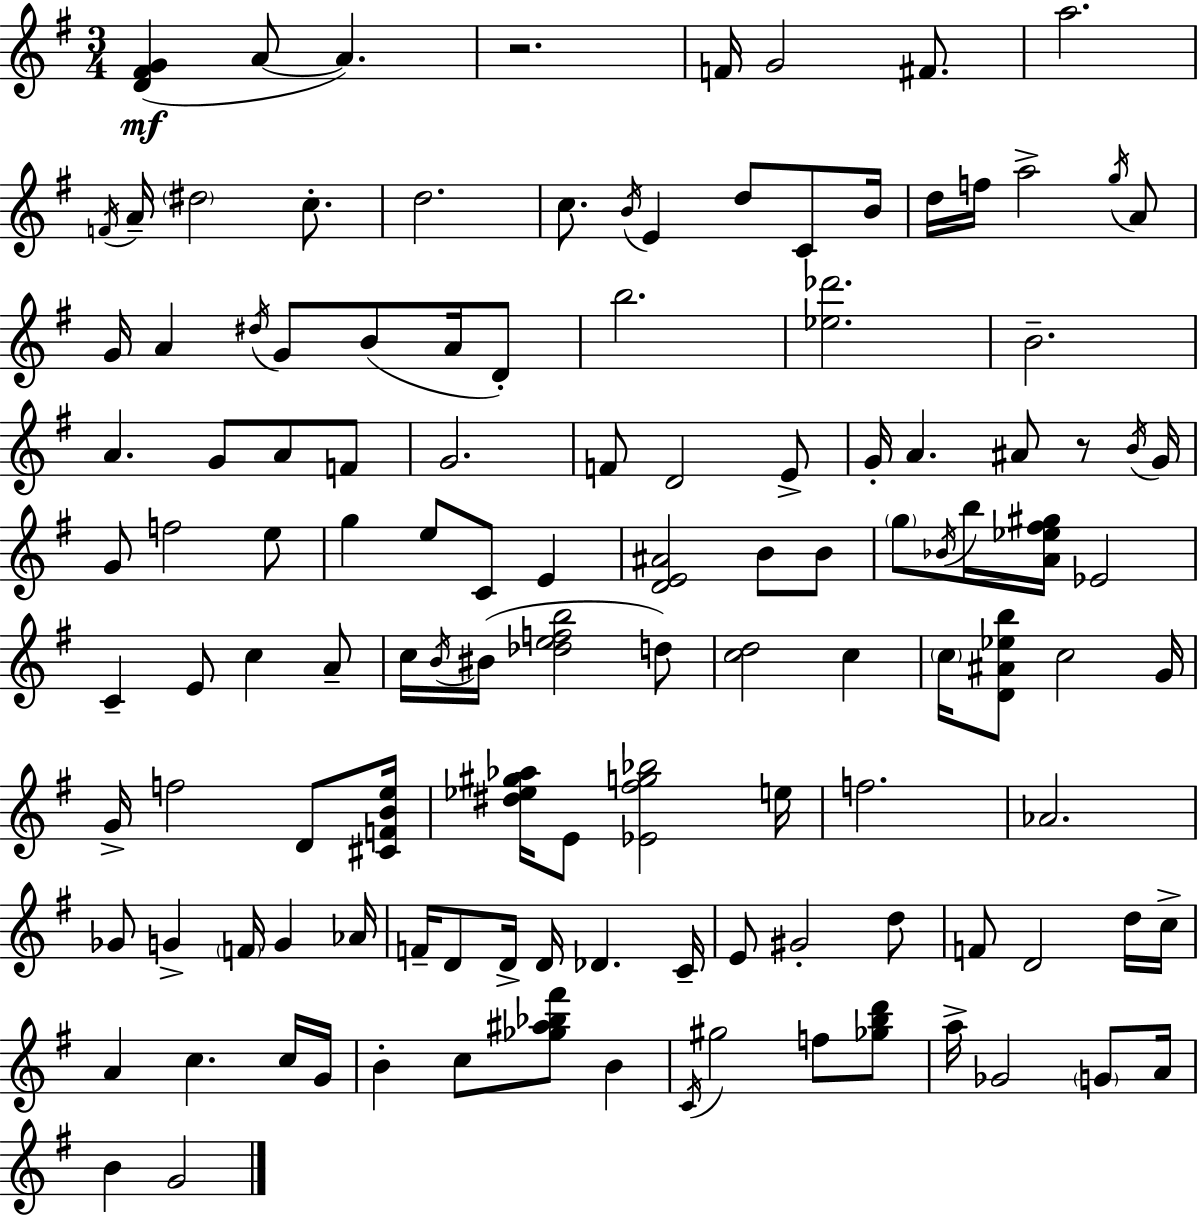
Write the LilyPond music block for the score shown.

{
  \clef treble
  \numericTimeSignature
  \time 3/4
  \key g \major
  <d' fis' g'>4(\mf a'8~ a'4.) | r2. | f'16 g'2 fis'8. | a''2. | \break \acciaccatura { f'16 } a'16-- \parenthesize dis''2 c''8.-. | d''2. | c''8. \acciaccatura { b'16 } e'4 d''8 c'8 b'16 | d''16 f''16 a''2-> \acciaccatura { g''16 } a'8 | \break g'16 a'4 \acciaccatura { dis''16 } g'8 b'8( a'16 d'8-.) | b''2. | <ees'' des'''>2. | b'2.-- | \break a'4. g'8 a'8 f'8 | g'2. | f'8 d'2 e'8-> | g'16-. a'4. ais'8 r8 \acciaccatura { b'16 } g'16 | \break g'8 f''2 e''8 | g''4 e''8 c'8 e'4 | <d' e' ais'>2 b'8 b'8 | \parenthesize g''8 \acciaccatura { bes'16 } b''16 <a' ees'' fis'' gis''>16 ees'2 | \break c'4-- e'8 c''4 a'8-- | c''16 \acciaccatura { b'16 } bis'16( <des'' e'' f'' b''>2 d''8) | <c'' d''>2 c''4 | \parenthesize c''16 <d' ais' ees'' b''>8 c''2 g'16 | \break g'16-> f''2 d'8 <cis' f' b' e''>16 | <dis'' ees'' gis'' aes''>16 e'8 <ees' fis'' g'' bes''>2 e''16 | f''2. | aes'2. | \break ges'8 g'4-> \parenthesize f'16 g'4 aes'16 | f'16-- d'8 d'16-> d'16 des'4. c'16-- | e'8 gis'2-. d''8 | f'8 d'2 d''16 c''16-> | \break a'4 c''4. c''16 g'16 | b'4-. c''8 <ges'' ais'' bes'' fis'''>8 b'4 | \acciaccatura { c'16 } gis''2 f''8 <ges'' b'' d'''>8 | a''16-> ges'2 \parenthesize g'8 a'16 | \break b'4 g'2 | \bar "|."
}